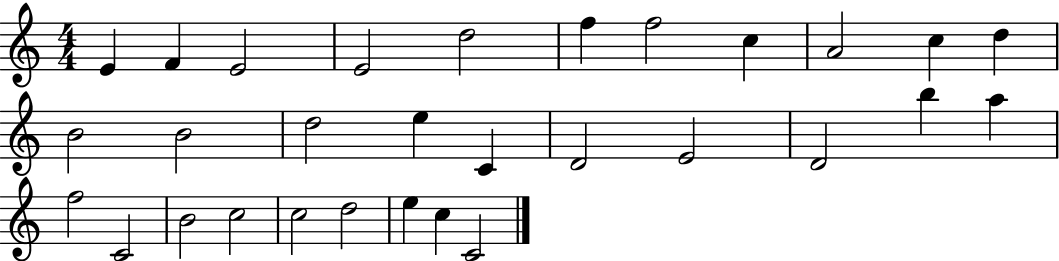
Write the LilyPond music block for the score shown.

{
  \clef treble
  \numericTimeSignature
  \time 4/4
  \key c \major
  e'4 f'4 e'2 | e'2 d''2 | f''4 f''2 c''4 | a'2 c''4 d''4 | \break b'2 b'2 | d''2 e''4 c'4 | d'2 e'2 | d'2 b''4 a''4 | \break f''2 c'2 | b'2 c''2 | c''2 d''2 | e''4 c''4 c'2 | \break \bar "|."
}